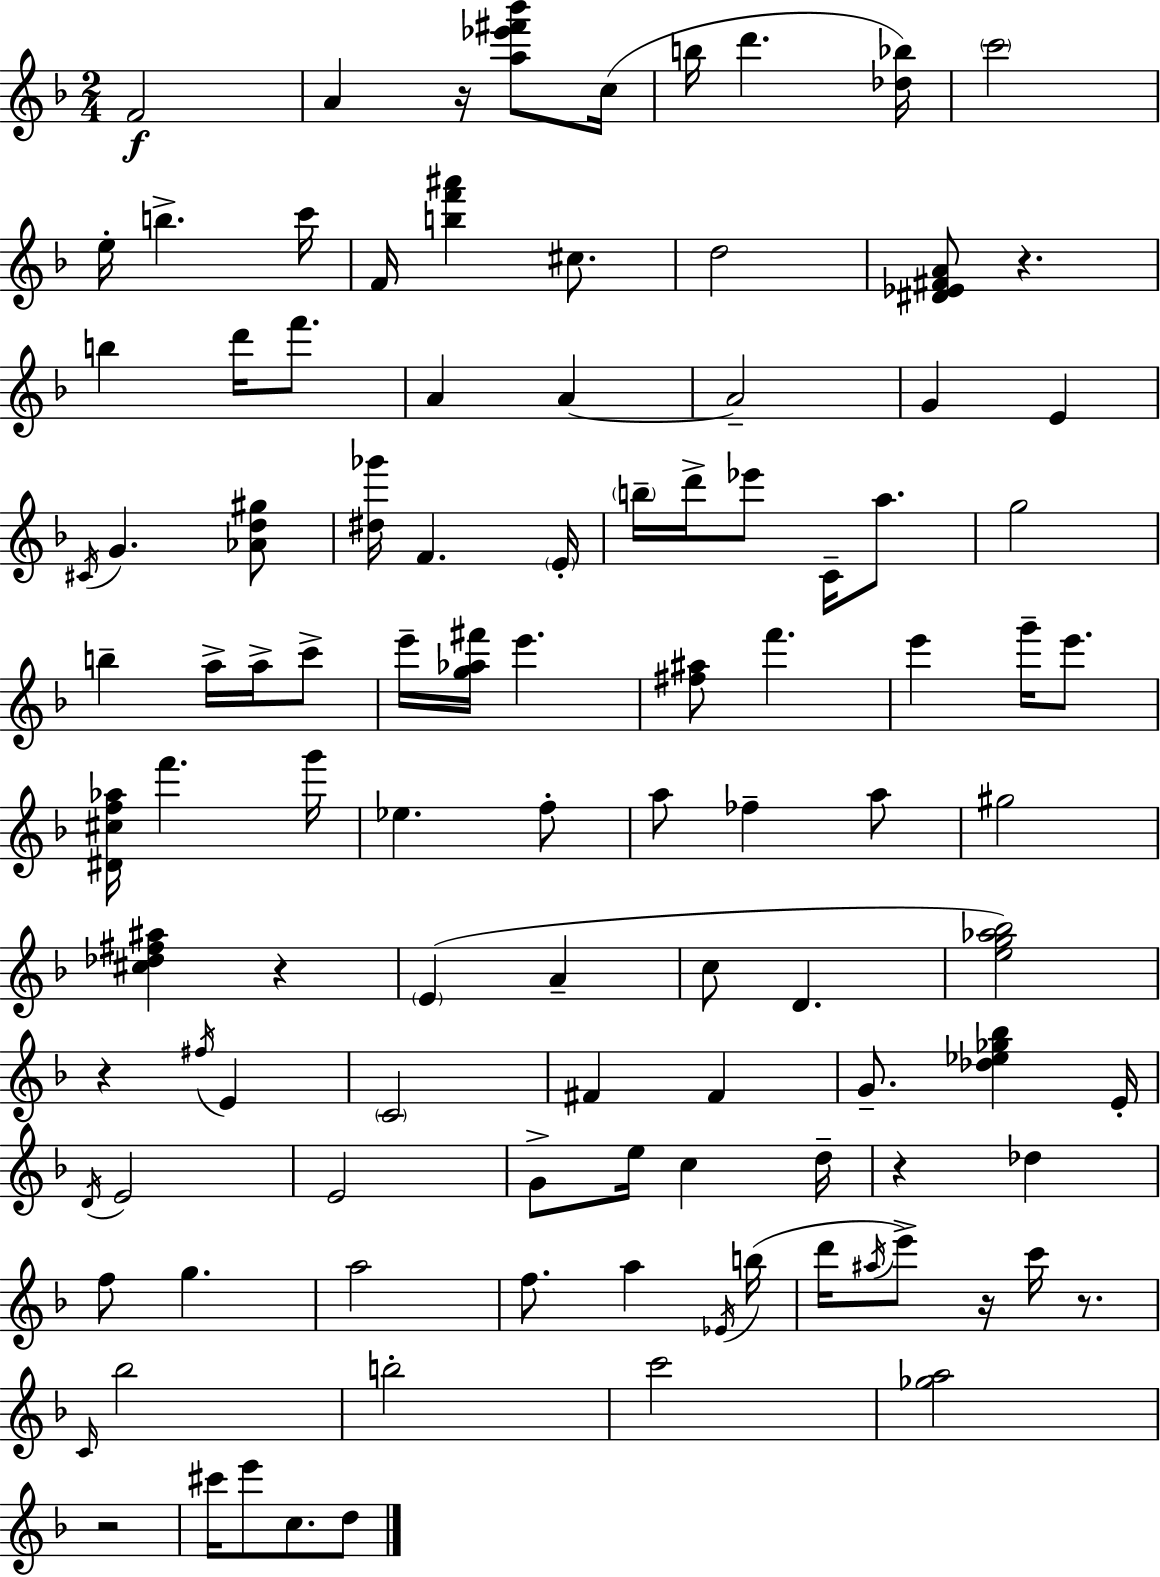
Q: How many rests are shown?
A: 8